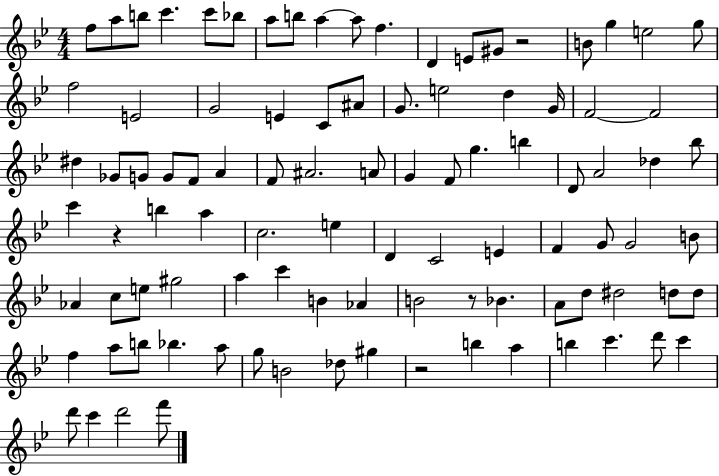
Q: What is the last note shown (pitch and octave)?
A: F6